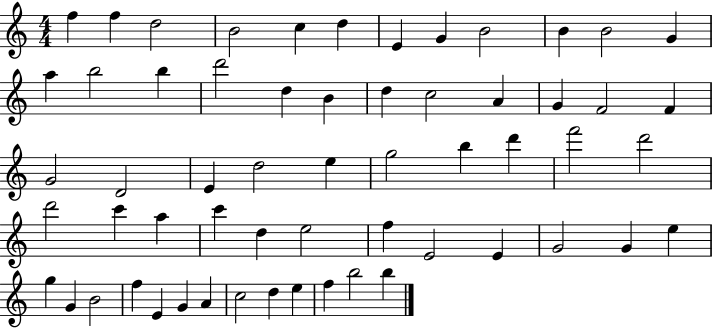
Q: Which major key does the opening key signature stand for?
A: C major